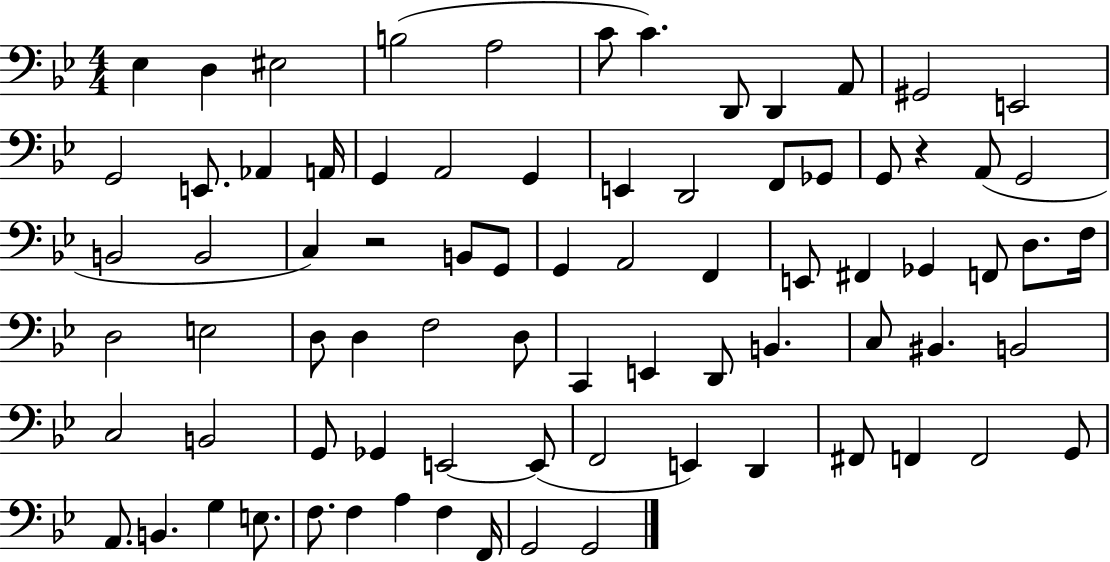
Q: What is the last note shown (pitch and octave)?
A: G2